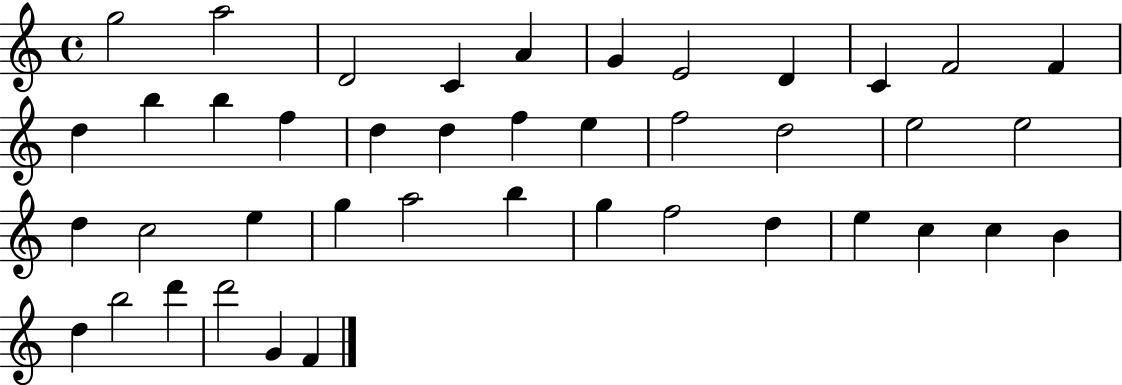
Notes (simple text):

G5/h A5/h D4/h C4/q A4/q G4/q E4/h D4/q C4/q F4/h F4/q D5/q B5/q B5/q F5/q D5/q D5/q F5/q E5/q F5/h D5/h E5/h E5/h D5/q C5/h E5/q G5/q A5/h B5/q G5/q F5/h D5/q E5/q C5/q C5/q B4/q D5/q B5/h D6/q D6/h G4/q F4/q